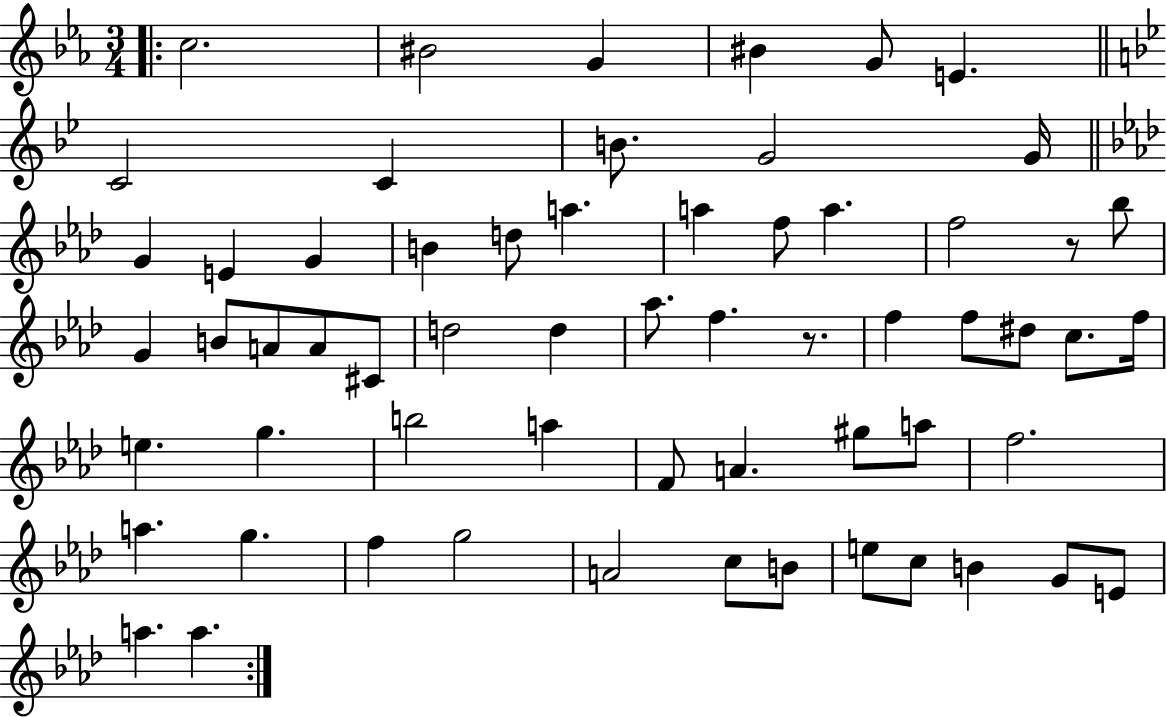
C5/h. B#4/h G4/q B#4/q G4/e E4/q. C4/h C4/q B4/e. G4/h G4/s G4/q E4/q G4/q B4/q D5/e A5/q. A5/q F5/e A5/q. F5/h R/e Bb5/e G4/q B4/e A4/e A4/e C#4/e D5/h D5/q Ab5/e. F5/q. R/e. F5/q F5/e D#5/e C5/e. F5/s E5/q. G5/q. B5/h A5/q F4/e A4/q. G#5/e A5/e F5/h. A5/q. G5/q. F5/q G5/h A4/h C5/e B4/e E5/e C5/e B4/q G4/e E4/e A5/q. A5/q.